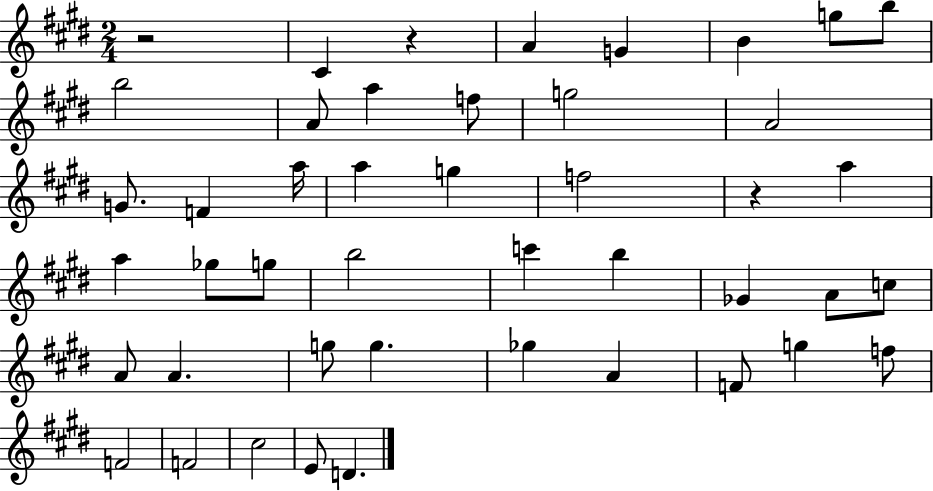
{
  \clef treble
  \numericTimeSignature
  \time 2/4
  \key e \major
  r2 | cis'4 r4 | a'4 g'4 | b'4 g''8 b''8 | \break b''2 | a'8 a''4 f''8 | g''2 | a'2 | \break g'8. f'4 a''16 | a''4 g''4 | f''2 | r4 a''4 | \break a''4 ges''8 g''8 | b''2 | c'''4 b''4 | ges'4 a'8 c''8 | \break a'8 a'4. | g''8 g''4. | ges''4 a'4 | f'8 g''4 f''8 | \break f'2 | f'2 | cis''2 | e'8 d'4. | \break \bar "|."
}